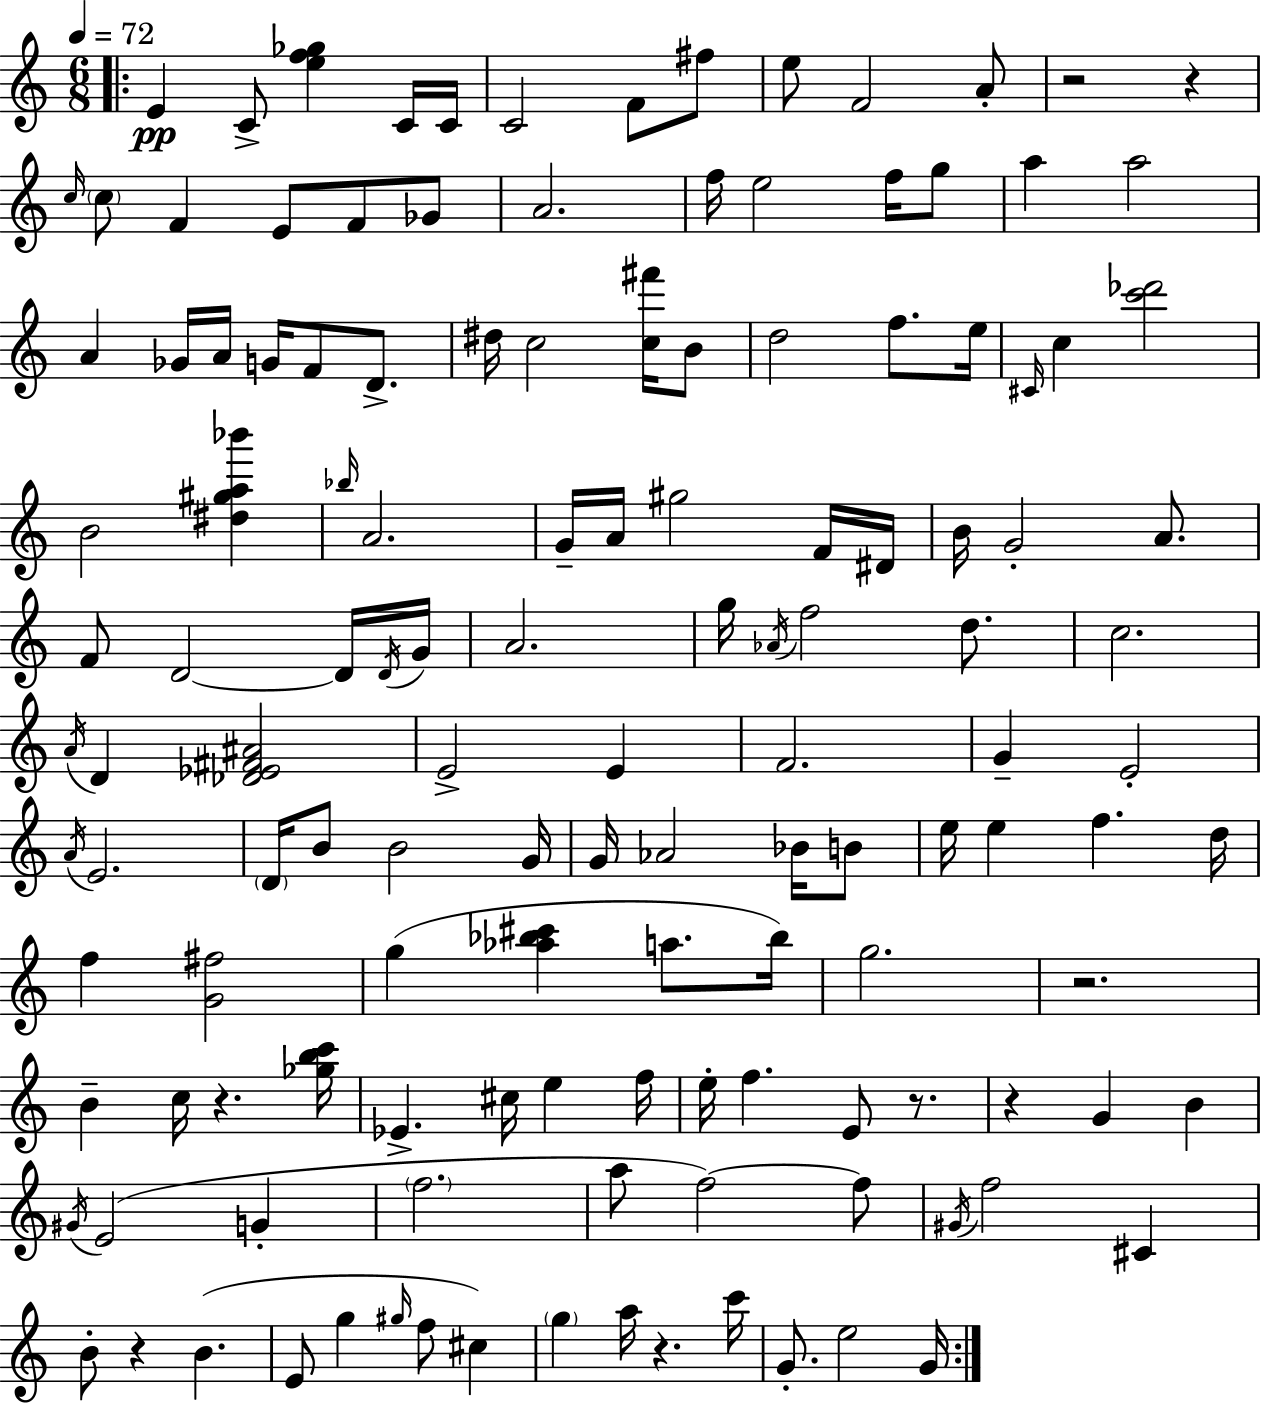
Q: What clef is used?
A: treble